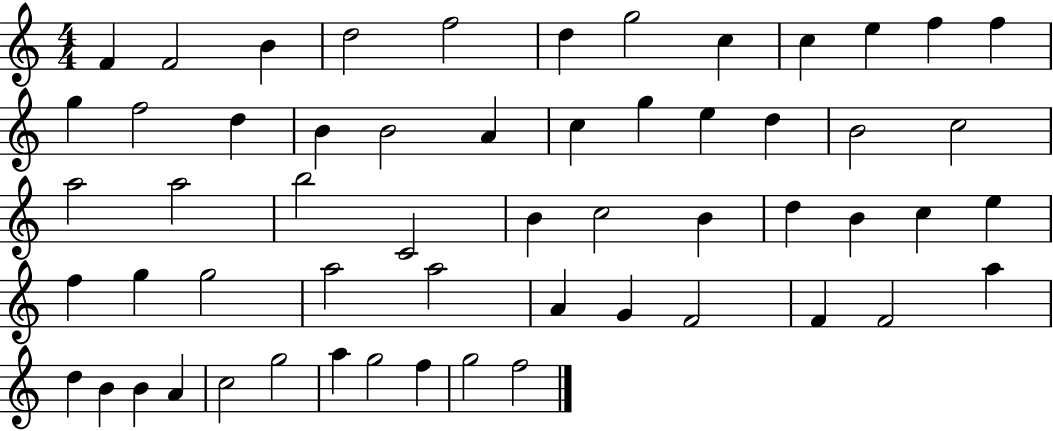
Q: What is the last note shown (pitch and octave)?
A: F5